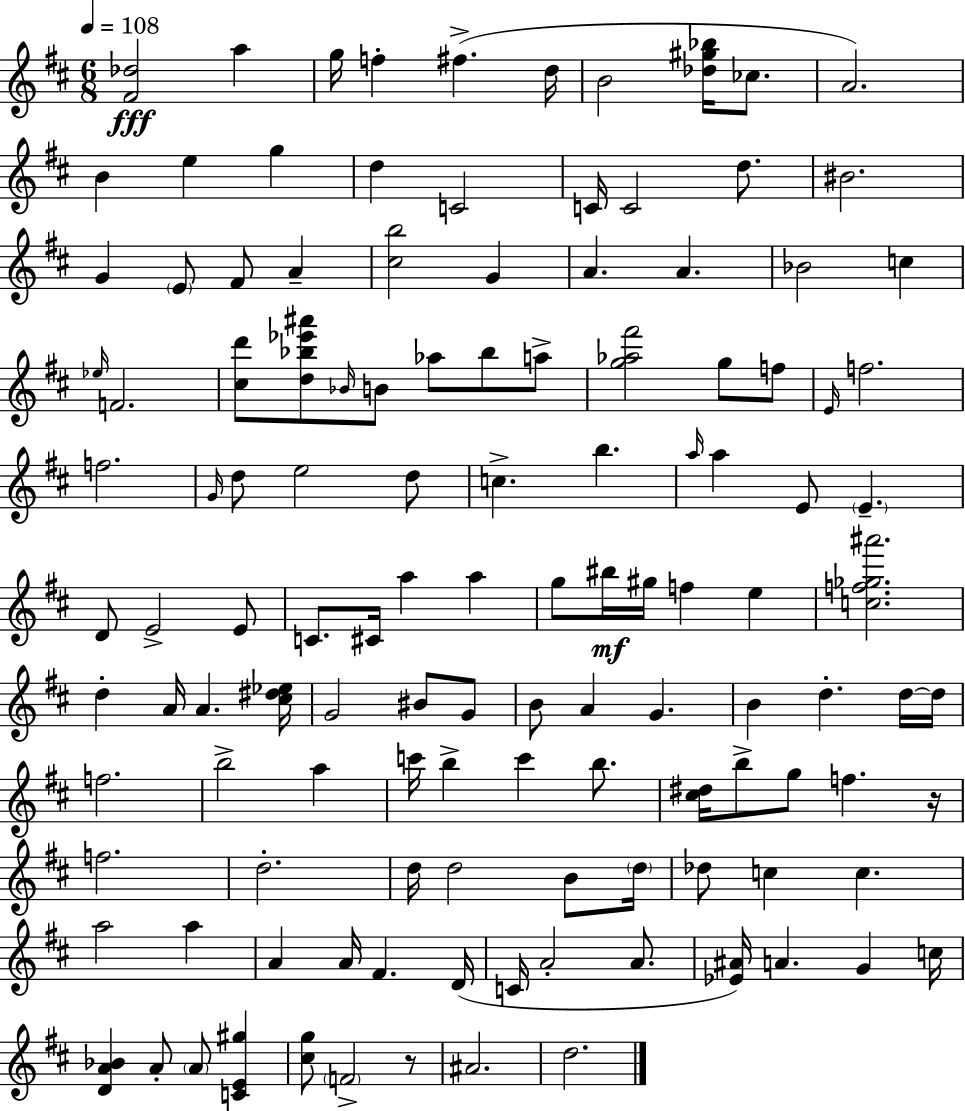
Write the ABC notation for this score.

X:1
T:
M:6/8
L:1/8
Q:1/4=108
K:D
!fff![F_d]4 a2 | g/2 .=f2 (!accent!^f3 d/2 | B4 [_d^g_b]/2 _c3/2 | A6) |
B2 e2 g2 | d2 =C4 | =C/2 =C4 d3/2 | ^B6 |
G2 E F !tenuto!A2 | [cb]4 G2 | A3 A3 | _B4 =c2 |
{_e/2} =F6 | [cd'] [d_b_e'^a'] {_B/2} =B _a _b !accent!=a | [g_af']4 g =f | {E/2} =f6 |
=f6 | {G/2} d e4 d | !accent!=c3 b3 | {a/2} a2 E !tenuto!E3 |
D !accent!E4 E | =C3/2 ^C/2 a2 a2 | g !mf!^b/2 ^g/2 =f2 e2 | [=c=f_g^a']6 |
.d2 A/2 A3 [c^d_e]/2 | G4 ^B G | B A2 G3 | B2 .d3 d/2- d/2 |
=f6 | !accent!b4 a2 | =c'/2 !accent!b2 =c'2 b3/2 | [c^d]/2 !accent!b g =f3 z/2 |
=f6 | .d6 | d/2 d4 B d/2 | _d =c2 =c3 |
a4 a2 | A2 A/2 F3 (D/2 | =C/2 .A4 A3/2 | [_E^A]/2) =A3 G2 =c/2 |
[DA_B]2 .A A [=CE^g]2 | [cg] !accent!=F4 z | ^A6 | d6 |]